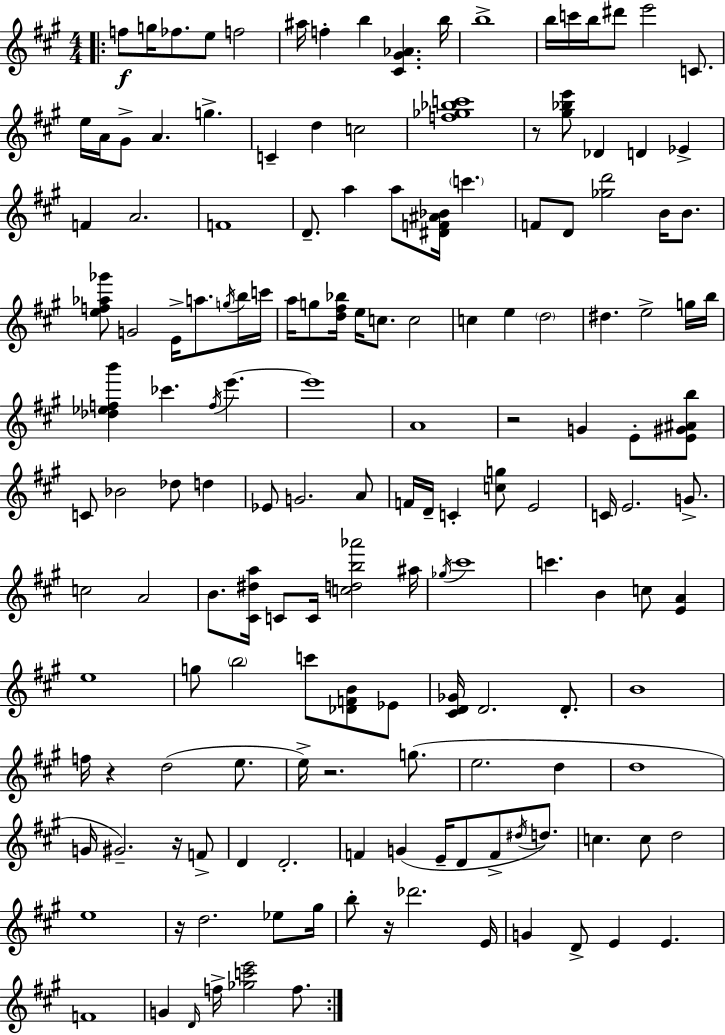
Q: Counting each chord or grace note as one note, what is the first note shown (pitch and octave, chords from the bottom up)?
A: F5